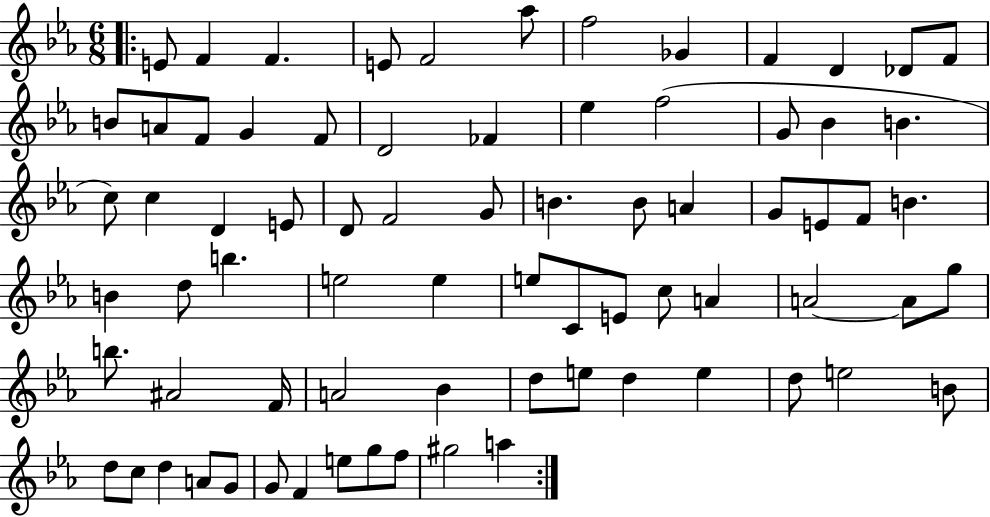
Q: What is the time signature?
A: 6/8